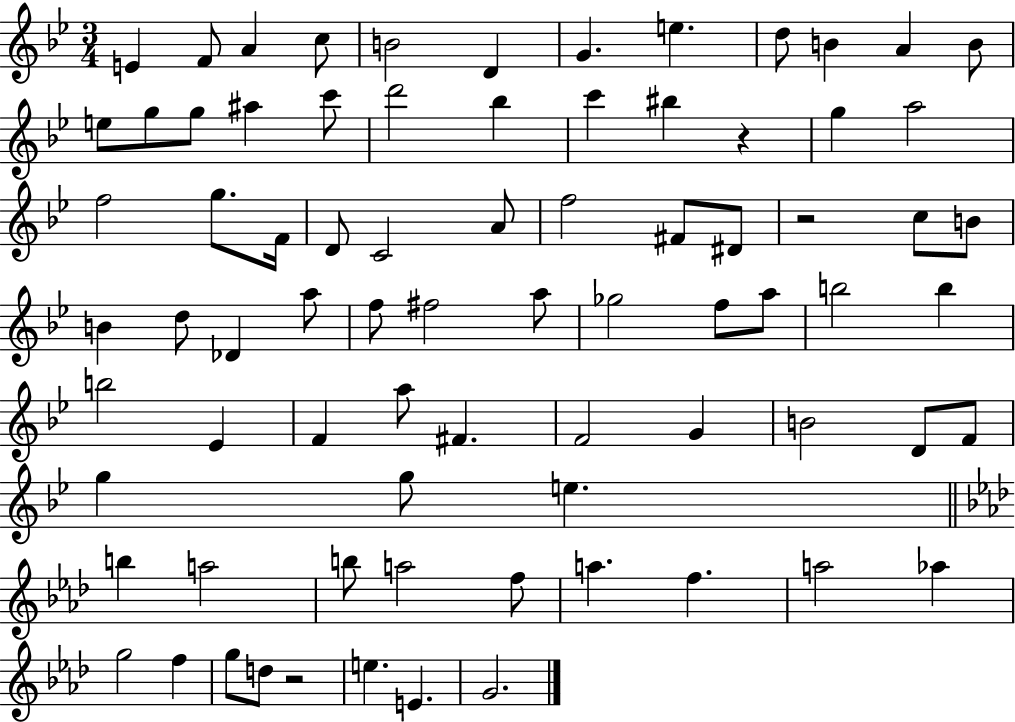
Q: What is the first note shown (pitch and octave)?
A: E4